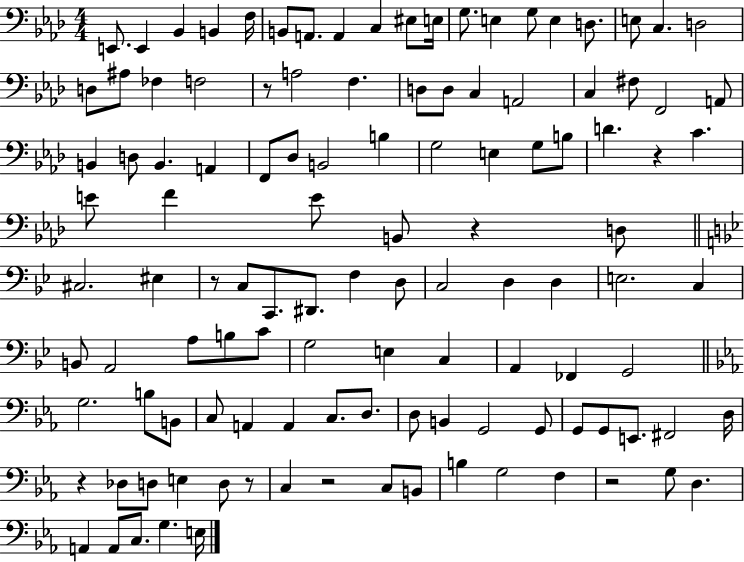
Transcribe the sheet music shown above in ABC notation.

X:1
T:
M:4/4
L:1/8
K:Ab clef=bass
=E,,3/2 =E,,2 B,,2 =B,,2 F,/2 | =B,, =A,,3/2 =A,,2 C,2 ^E, =E,/2 | G,3/2 =E,2 G, =E,2 =D,3/2 | =E, C,3 =D,4 |
=D, ^A, _F,2 =F,4 | z =A,4 F,3 | =D, =D, C,2 =A,,4 | C,2 ^F, =F,,4 =A,, |
=B,,2 =D, =B,,3 =A,,2 | F,, D, =B,,4 =B,2 | G,4 =E,2 G, =B, | =D3 z2 C3 |
=E F2 =E =B,, z2 =D, ||
K:Gm clef=bass
^C,6 ^E,2 | z C, C,,3/2 ^D,,3/2 F,2 =D, | C,4 D,2 D,2 | =E,6 C,2 |
=B,, A,,4 A, =B, C | G,4 =E,2 C,2 | A,,2 _F,,2 G,,4 ||
K:Eb clef=bass
G,6 =B, =B,, | C, =A,,2 =A,,2 C,3/2 D,3/2 | D, =B,,2 G,,4 G,, | G,, G,, =E,,3/2 ^F,,4 D,/2 |
z2 _D, =D, =E,2 =D, z | C,2 z4 C, =B,, | =B,2 G,4 F,2 | z4 G, D,3 |
=A,,2 =A,, C,3/2 G,3 =E,/2 |]